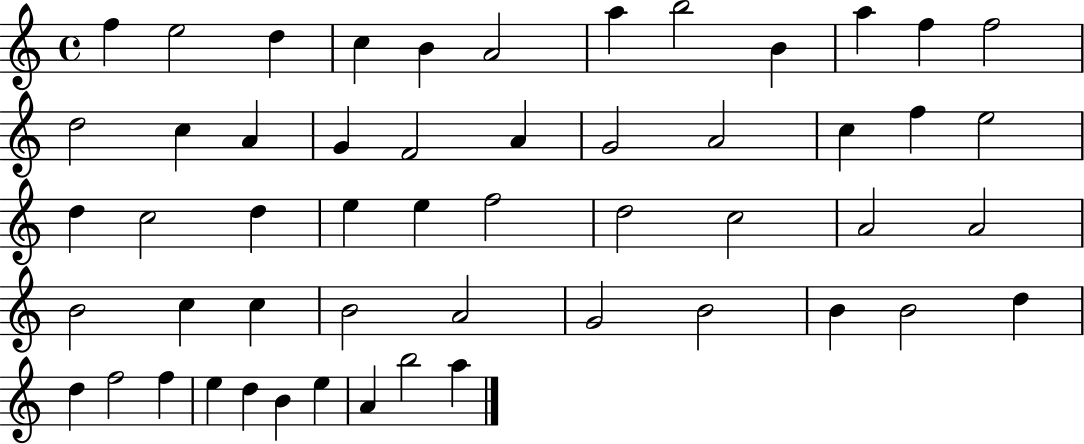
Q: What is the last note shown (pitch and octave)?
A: A5